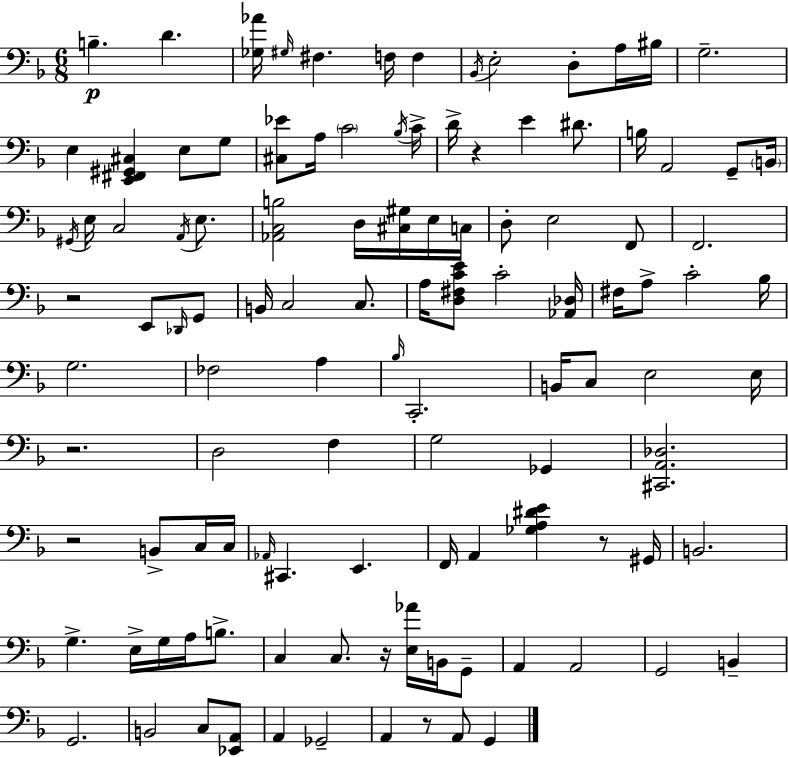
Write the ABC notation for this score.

X:1
T:
M:6/8
L:1/8
K:Dm clef=bass
!p!!tenuto!=B,3 D3 | [_G,_A]/2 {^G,/2} ^F,3 =F,/2 =F,2 | {/B,,/2} .E,4 .D, A,/2 ^B,/2 | !tenuto!G,6 |
E,2 [E,,^F,,^G,,^C,]2 E, =G, | [^C,_E] A,/2 =C4 {/B,/2} !accent!=C/2 | !accent!D/2 z2 E2 ^D3/2 | =B,/2 A,,4 !tenuto!G,, =B,,/2 |
{/^G,,/2} E,/2 C,4 {/A,,/2} E,3/2 | [_A,,C,=B,]4 D,/2 [^C,^G,]/2 E,/2 =C,/2 | .D, E,4 F,, | F,,6 |
z4 E,, {_D,,/2} G,, | =B,,/2 C,4 C,3/2 | A,/2 [D,^F,CE] .C4 [_A,,_D,]/2 | ^F,/2 !accent!A, .C4 B,/2 |
G,6 | _F,4 A,2 | {B,/2} .C,,6 | =B,,/2 C, E,4 E,/2 |
z6 | D,4 F,2 | G,4 _G,,2 | [^C,,A,,_D,]6 |
z4 !accent!=B,, C,/2 C,/2 | {_A,,/2} ^C,,3 E,,3 | F,,/2 A,,2 [_G,A,^DE]2 z ^G,,/2 | =B,,6 |
!accent!G,3 !accent!E,/2 G,/2 A,/2 !accent!=B,3/2 | C,2 C,3/2 z/2 [E,_A]/2 =B,,/2 !tenuto!G,, | A,,2 A,,4 | G,,4 !tenuto!=B,,2 |
G,,6 | =B,,4 C, [_E,,A,,] | A,,2 !tenuto!_G,,4 | A,,2 z A,, G,,2 |]